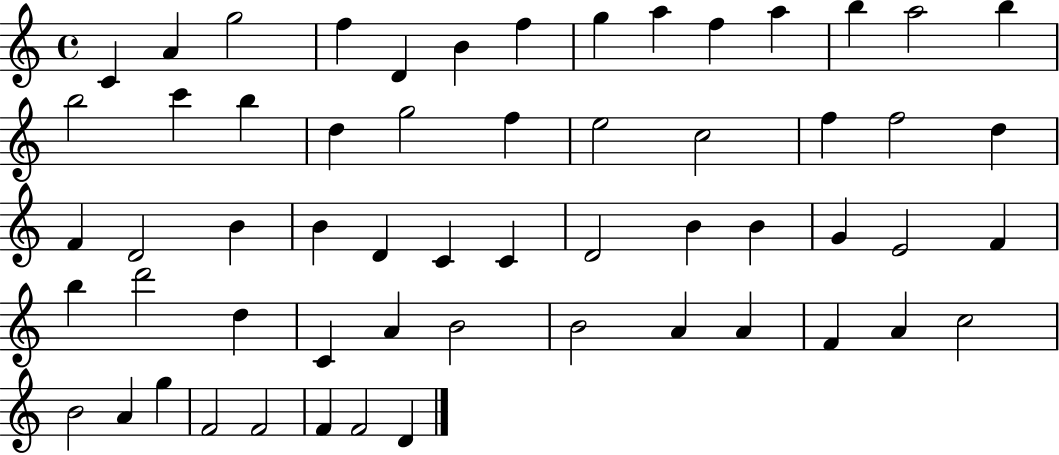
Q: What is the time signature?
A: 4/4